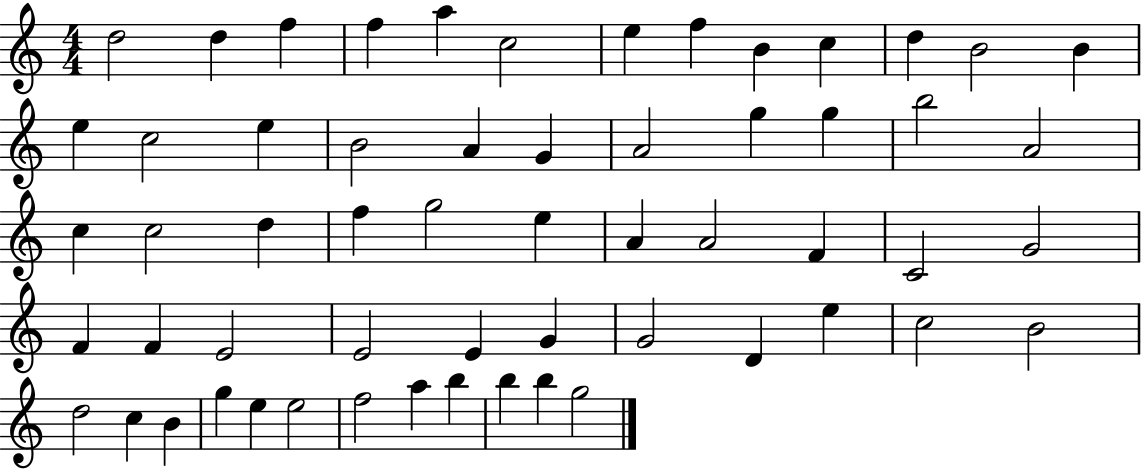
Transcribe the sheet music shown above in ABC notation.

X:1
T:
M:4/4
L:1/8
K:C
d4 d2 f2 | f2 a2 c4 | e2 f2 B2 c2 | d2 B4 B2 |
e2 c4 e2 | B4 A2 G2 | A4 g2 g2 | b4 A4 |
c2 c4 d2 | f2 g4 e2 | A2 A4 F2 | C4 G4 |
F2 F2 E4 | E4 E2 G2 | G4 D2 e2 | c4 B4 |
d4 c2 B2 | g2 e2 e4 | f4 a2 b2 | b2 b2 g4 |]